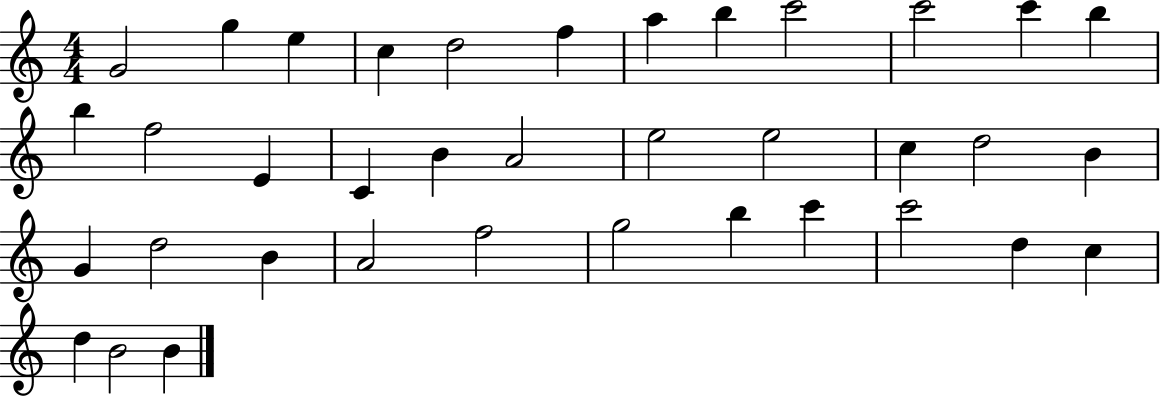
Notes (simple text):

G4/h G5/q E5/q C5/q D5/h F5/q A5/q B5/q C6/h C6/h C6/q B5/q B5/q F5/h E4/q C4/q B4/q A4/h E5/h E5/h C5/q D5/h B4/q G4/q D5/h B4/q A4/h F5/h G5/h B5/q C6/q C6/h D5/q C5/q D5/q B4/h B4/q